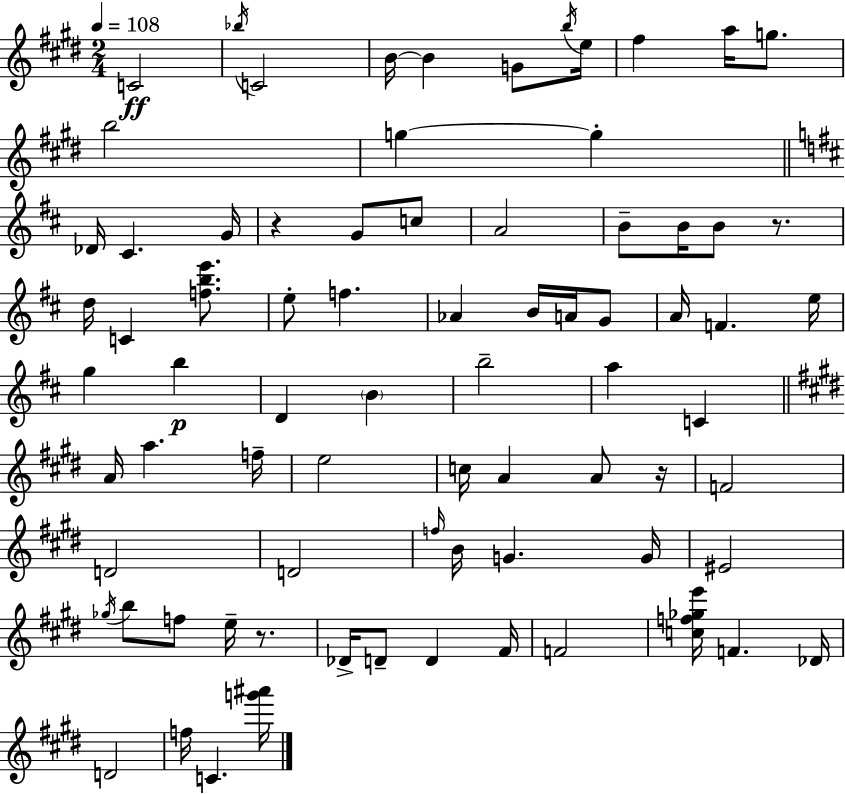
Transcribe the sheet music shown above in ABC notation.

X:1
T:
M:2/4
L:1/8
Q:1/4=108
K:E
!ff!=C4 | {/_b/2} =C4 | B/2- B2 =G {/b/2} e/2 | f2 a/2 =g3/2 |
b4 | =g2- .=g2 ||
K:Bm
_D/2 C3 G/2 | z2 G =c | A4 | !tenuto!B B/2 B z3/2 |
d/2 =C2 [=fbe']3/2 | .e =f3 | _A2 B/2 =A/2 G | A/2 =F3 e/2 |
g2 !p!b2 | D2 B2 | !tenuto!b4 | a2 =C2 ||
K:E
A/2 a3 !tenuto!=f/2 | e4 | =c/2 A2 A z/2 | =F4 |
=D4 | =D4 | {=f/2} B/2 =G3 =G/2 | ^E4 |
{/_g/2} b =f !tenuto!e/2 z3/2 | !accent!_D/2 !tenuto!=D =D2 F/2 | =F4 | [=c=f_ge']/2 =F3 _D/2 |
=D4 | =f/2 =C3 [=g'^a']/2 |]